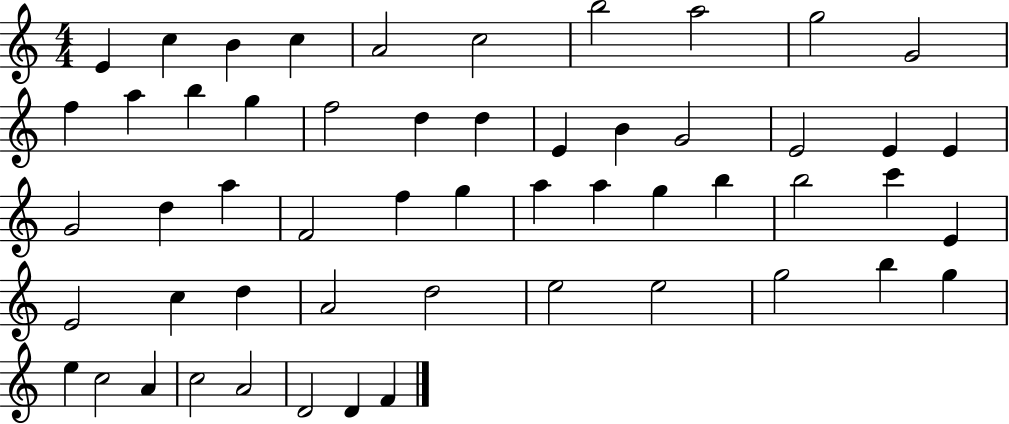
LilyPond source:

{
  \clef treble
  \numericTimeSignature
  \time 4/4
  \key c \major
  e'4 c''4 b'4 c''4 | a'2 c''2 | b''2 a''2 | g''2 g'2 | \break f''4 a''4 b''4 g''4 | f''2 d''4 d''4 | e'4 b'4 g'2 | e'2 e'4 e'4 | \break g'2 d''4 a''4 | f'2 f''4 g''4 | a''4 a''4 g''4 b''4 | b''2 c'''4 e'4 | \break e'2 c''4 d''4 | a'2 d''2 | e''2 e''2 | g''2 b''4 g''4 | \break e''4 c''2 a'4 | c''2 a'2 | d'2 d'4 f'4 | \bar "|."
}